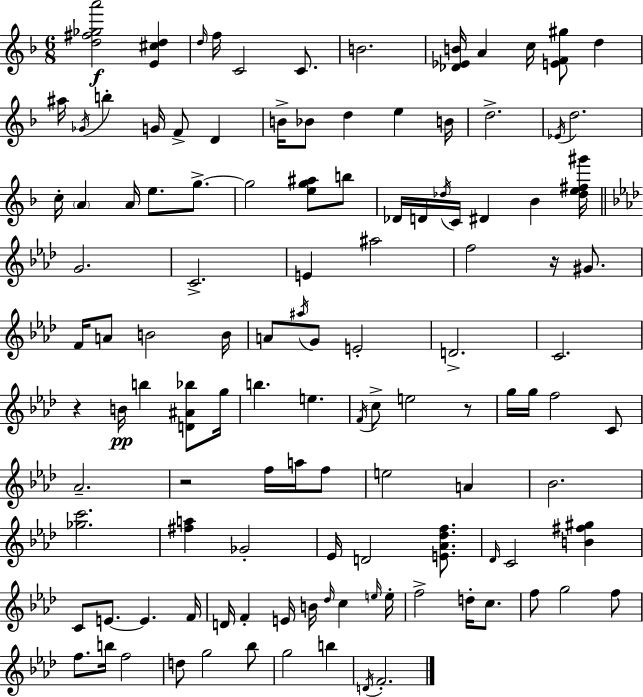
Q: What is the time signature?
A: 6/8